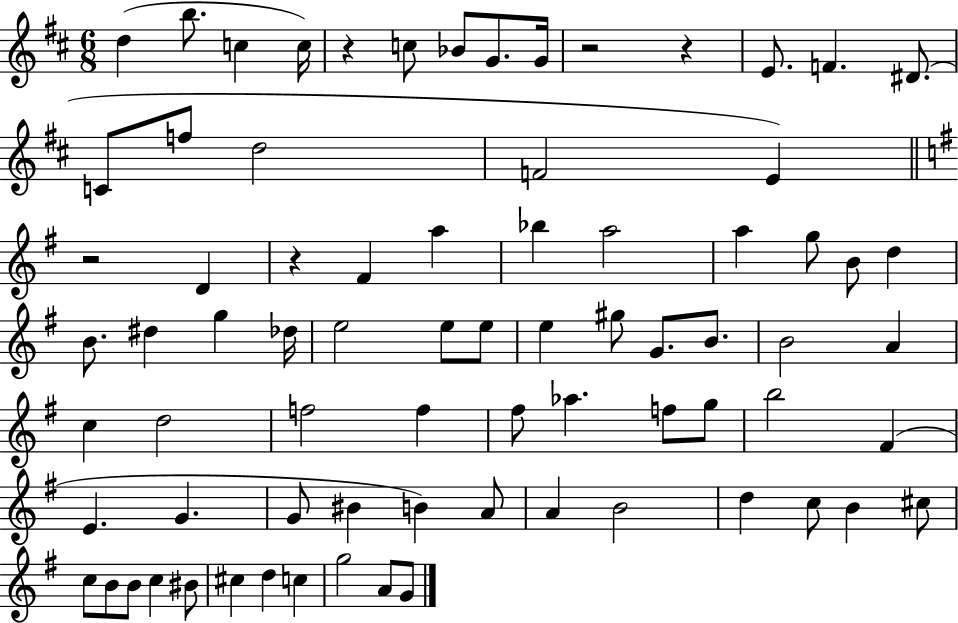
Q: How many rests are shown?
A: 5